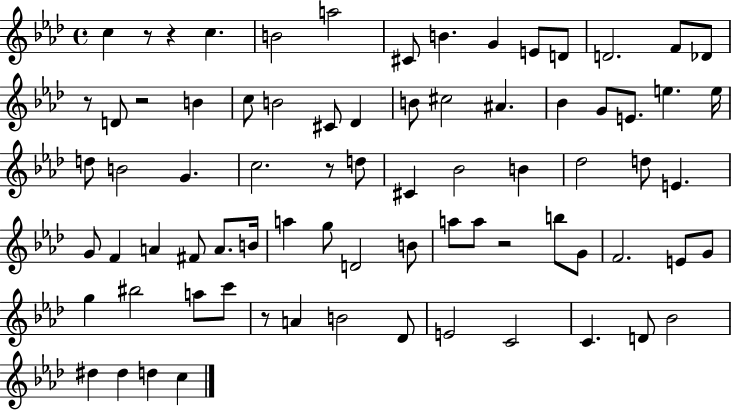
C5/q R/e R/q C5/q. B4/h A5/h C#4/e B4/q. G4/q E4/e D4/e D4/h. F4/e Db4/e R/e D4/e R/h B4/q C5/e B4/h C#4/e Db4/q B4/e C#5/h A#4/q. Bb4/q G4/e E4/e. E5/q. E5/s D5/e B4/h G4/q. C5/h. R/e D5/e C#4/q Bb4/h B4/q Db5/h D5/e E4/q. G4/e F4/q A4/q F#4/e A4/e. B4/s A5/q G5/e D4/h B4/e A5/e A5/e R/h B5/e G4/e F4/h. E4/e G4/e G5/q B#5/h A5/e C6/e R/e A4/q B4/h Db4/e E4/h C4/h C4/q. D4/e Bb4/h D#5/q D#5/q D5/q C5/q